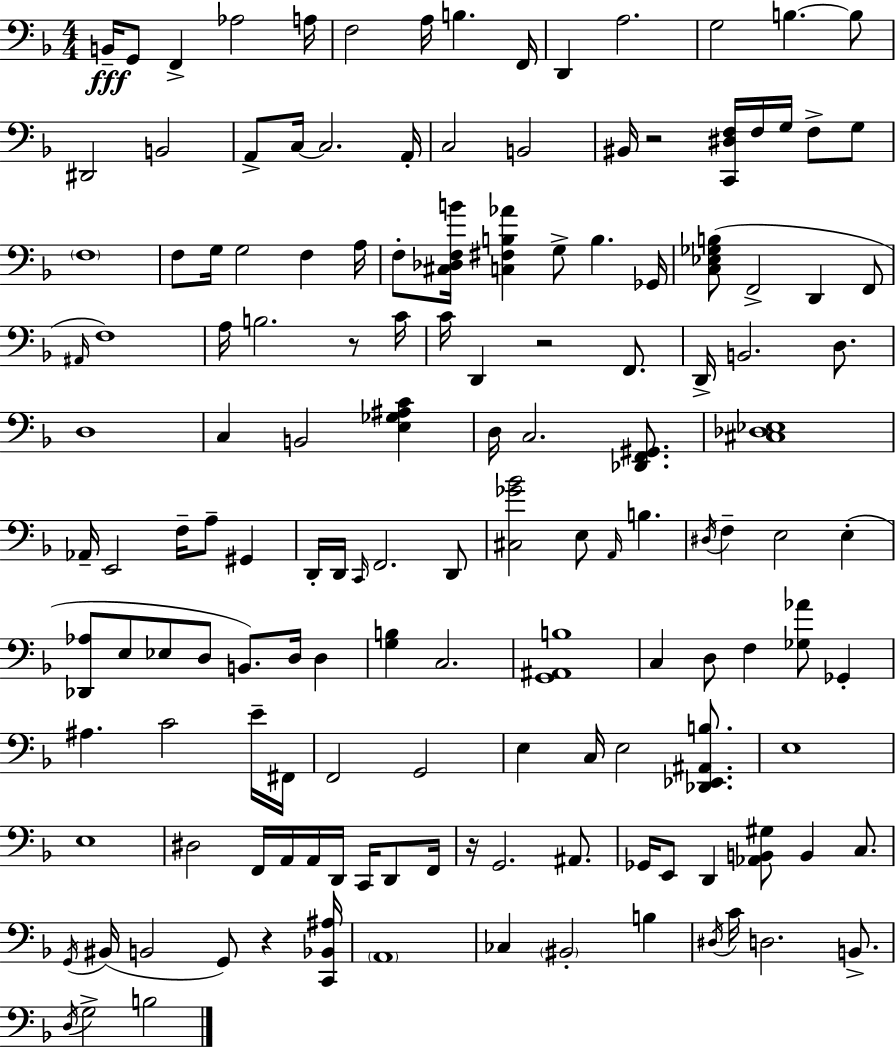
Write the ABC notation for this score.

X:1
T:
M:4/4
L:1/8
K:Dm clef=bass
!fff!!tenuto!=B,,/2 G,, !accent!F,,2 _A,4 =A,/2 | F,4 A,/2 =B,3 F,,/2 | D,,2 A,6 | G,4 =B,3- =B, |
^D,,4 =B,,4 | !accent!A,, C,/2- C,6 .A,,/2 | C,4 =B,,4 | ^B,,/2 z4 [C,,^D,F,]/2 F,/2 G,/2 !accent!F, G, |
F,8 | F, G,/2 G,4 F,2 A,/2 | .F, [^C,_D,F,=B]/2 [=C,^F,=B,_A]2 !accent!G, =B,3 _G,,/2 | ([C,_E,_G,=B,] !accent!F,,4 D,,2 F,, |
{^A,,/2} F,8) | A,/2 =B,6 z C/2 | C/2 D,,2 z4 F,,3/2 | !accent!D,,/2 =B,,6 D,3/2 |
D,8 | C,2 =B,,4 [E,_G,^A,C]2 | D,/2 C,6 [_D,,F,,^G,,]3/2 | [^C,_D,_E,]8 |
!tenuto!_A,,/2 E,,4 !tenuto!F,/2 !tenuto!=A, ^G,,2 | .D,,/2 D,,/2 {C,,/2} F,,6 D,, | [^C,_GB]4 E, {A,,/2} =B,3 | {/^D,/2} !tenuto!F,2 E,4 (.E,2 |
[_D,,_A,] E, _E, =D, =B,,3/2) =D,/2 =D,2 | [G,=B,]2 C,6 | [G,,^A,,=B,]8 | C,2 D, F,2 [_G,_A] ._G,,2 |
^A,3 C4 !tenuto!E/2 ^F,,/2 | F,,4 G,,4 | E,2 C,/2 E,4 [_D,,_E,,^A,,=B,]3/2 | E,8 |
E,8 | ^D,4 F,,/2 A,,/2 A,,/2 =D,,/2 C,,/2 =D,, F,,/2 | z/2 G,,6 ^A,,3/2 | _G,,/2 E,, D,,2 [_A,,=B,,^G,] =B,,2 C,3/2 |
{/G,,/2} (^B,,/2 =B,,4 G,,) z2 [C,,_B,,^A,]/2 | A,,8 | _C,2 .^B,,4 =B,2 | {/^D,/2} C/2 =D,6 !accent!=B,,3/2 |
{/D,/2} !accent!G,4 =B,4 |]